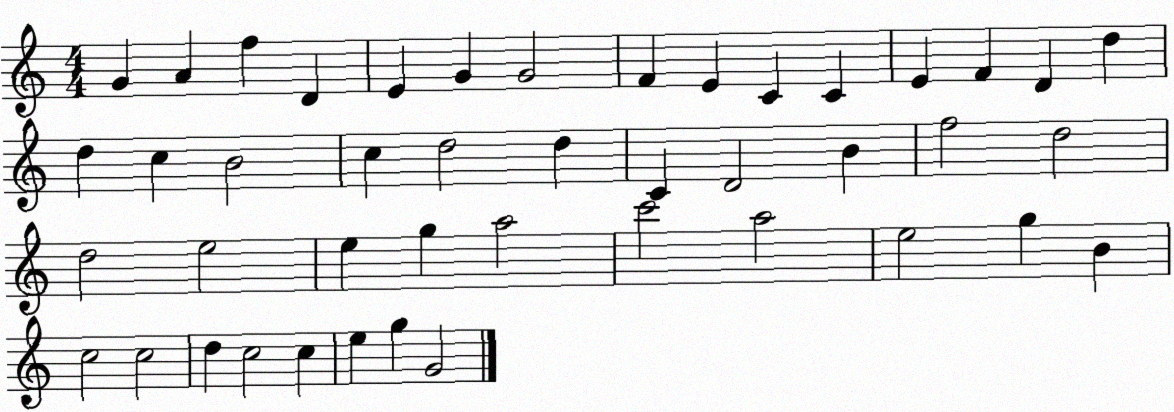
X:1
T:
M:4/4
L:1/8
K:C
G2 A2 f2 D2 | E2 G2 G4 | F2 E2 C2 C2 | E2 F2 D2 d2 |
d2 c2 B4 | c2 d4 d2 | C2 D4 B2 | f4 d4 |
d4 e4 | e2 g2 a4 | c'4 a4 | e4 g2 B2 |
c4 c4 | d2 c4 c2 | e2 g2 G4 |]